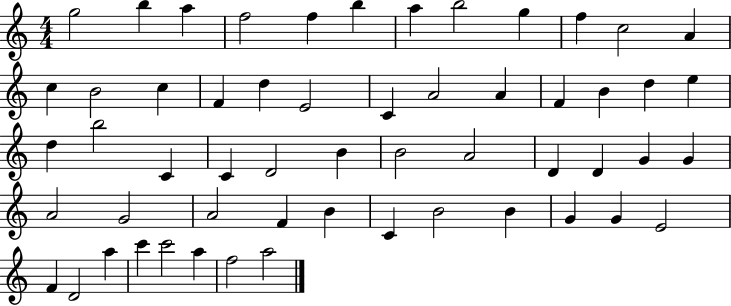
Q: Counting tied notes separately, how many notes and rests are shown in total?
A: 56